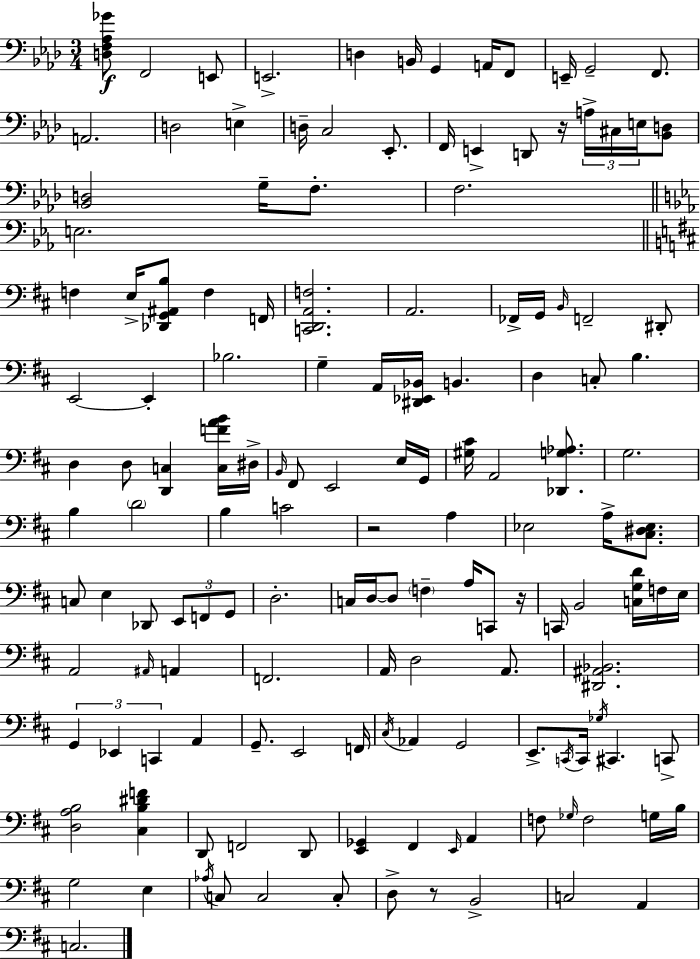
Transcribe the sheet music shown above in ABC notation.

X:1
T:
M:3/4
L:1/8
K:Ab clef=bass
!f![=D,F,A,_G] F,,4 =E,, | !accent!=E,,6 | =D,2 =B,,/2 G,,2 =A,,/2 F,, | !tenuto!=E,,/2 !tenuto!G,,4 F,,3/2 |
=A,,6 | =D,4 !accent!=E,2 | !tenuto!=D,/2 C,4 .E,,3/2 | F,,/2 !accent!=E,,2 =D,, z/2 (3!accent!=A,/2 ^C,/2 =E,/2 [B,,=D,] |
[B,,=D,]4 !tenuto!G,/2 .F,3/2 | F,6 ||
K:Cm clef=bass
=E,6 ||
K:D clef=bass
=F,2 !accent!E,/2 [_D,,G,,^A,,B,] =F,2 =F,,/2 | [=C,,D,,A,,=F,]6 | A,,6 | !accent!_F,,/2 G,,/2 {B,,/2} !tenuto!=F,,4 .^D,, |
E,,4- .E,,2 | _B,6 | !tenuto!G,2 A,,/2 [^D,,_E,,_B,,]/2 =B,,3 | D,2 .=C, B,3 |
D,2 D, [D,,=C,]2 [=C,=FAB]/2 !accent!^D,/2 | {B,,/2} F,, E,,4 E,/2 G,,/2 | [^G,C]/2 A,,4 [_D,,=G,_A,]3/2 | G,6 |
B,2 D4 | B,2 =C4 | z4 A,2 | _E,4 !accent!A,/2 [C,^D,_E,]3/2 |
=C, E,2 _D,, (3E,, =F,, G,, | .D,6 | =C,/2 D,/2- D, !tenuto!=F,2 A,/2 =C,, z/2 | =C,,/2 B,,4 [=C,G,D]/2 =F,/2 E,/2 |
A,,4 {^A,,/2} =A,,2 | =F,,6 | A,,/2 D,4 A,,3/2 | [^D,,^A,,_B,,]6 |
(3G,,2 _E,,2 =C,,2 A,,2 | !tenuto!G,,3/2 E,,4 =F,,/2 | {/C,/2} _A,,2 G,,4 | !accent!E,,3/2 {/=C,,/2} =C,,/2 {/_G,/2} ^C,,3 !accent!=C,, |
[D,A,B,]4 [C,B,^D=F]2 | D,, =F,,4 D,, | [E,,_G,,]2 F,,2 {E,,/2} A,,2 | =F, {_G,/2} =F,4 =G,/2 B,/2 |
G,4 E,2 | {/_A,/2} =C, =C,4 .=C, | !accent!D, z !accent!B,,4 | =C,4 A,,2 |
=C,6 |]